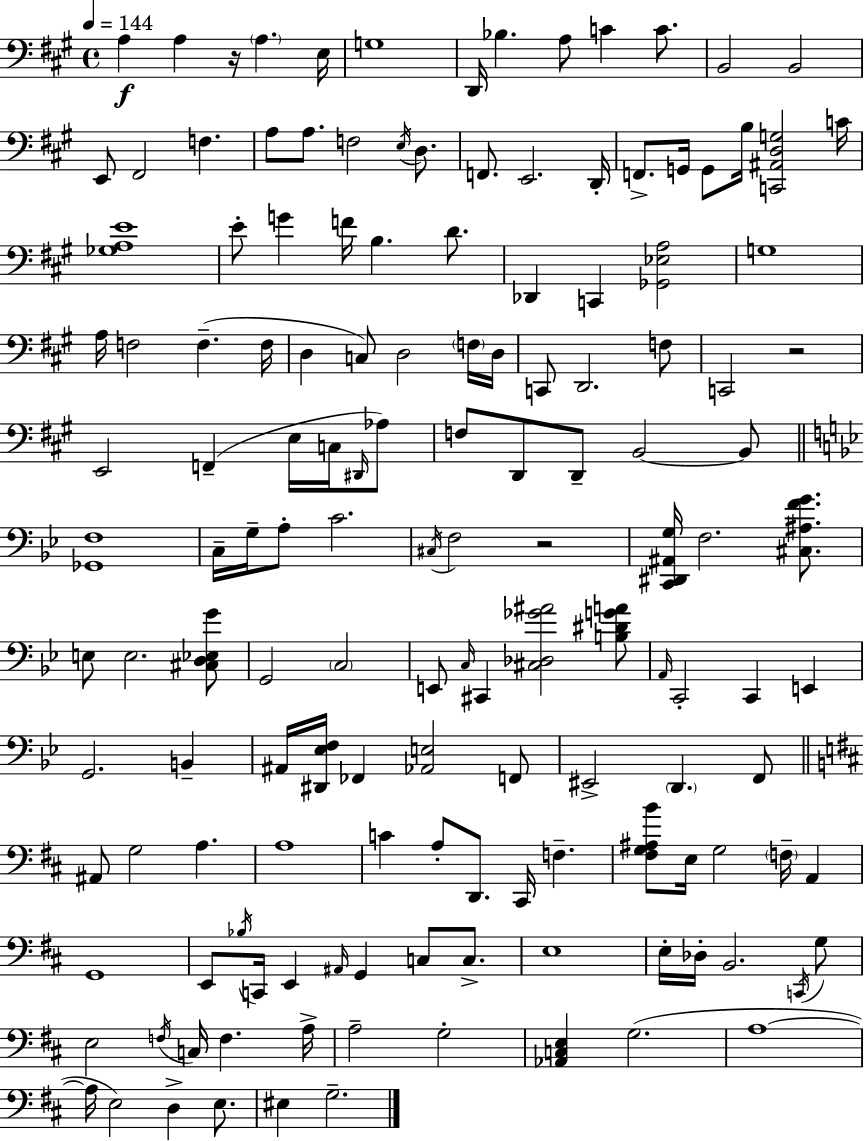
{
  \clef bass
  \time 4/4
  \defaultTimeSignature
  \key a \major
  \tempo 4 = 144
  a4\f a4 r16 \parenthesize a4. e16 | g1 | d,16 bes4. a8 c'4 c'8. | b,2 b,2 | \break e,8 fis,2 f4. | a8 a8. f2 \acciaccatura { e16 } d8. | f,8. e,2. d,16-. | f,8.-> g,16 g,8 b16 <c, ais, d g>2 c'16 | \break <ges a e'>1 | e'8-. g'4 f'16 b4. d'8. | des,4 c,4 <ges, ees a>2 | g1 | \break a16 f2 f4.--( f16 | d4 c8) d2 \parenthesize f16 d16 | c,8 d,2. f8 | c,2 r2 | \break e,2 f,4--( e16 c16 \grace { dis,16 } aes8) | f8 d,8 d,8-- b,2~ b,8 | \bar "||" \break \key g \minor <ges, f>1 | c16-- g16-- a8-. c'2. | \acciaccatura { cis16 } f2 r2 | <c, dis, ais, g>16 f2. <cis ais f' g'>8. | \break e8 e2. <cis d ees g'>8 | g,2 \parenthesize c2 | e,8 \grace { c16 } cis,4 <cis des ges' ais'>2 <b dis' g' a'>8 | \grace { a,16 } c,2-. c,4 e,4 | \break g,2. b,4-- | ais,16 <dis, ees f>16 fes,4 <aes, e>2 f,8 | eis,2-> \parenthesize d,4. f,8 | \bar "||" \break \key b \minor ais,8 g2 a4. | a1 | c'4 a8-. d,8. cis,16 f4.-- | <fis g ais b'>8 e16 g2 \parenthesize f16-- a,4 | \break g,1 | e,8 \acciaccatura { bes16 } c,16 e,4 \grace { ais,16 } g,4 c8 c8.-> | e1 | e16-. des16-. b,2. \acciaccatura { c,16 } g8 | \break e2 \acciaccatura { f16 } c16 f4. a16-> | a2-- g2-. | <aes, c e>4 g2.( | a1~ | \break a16 e2) d4-> e8. | eis4 g2.-- | \bar "|."
}